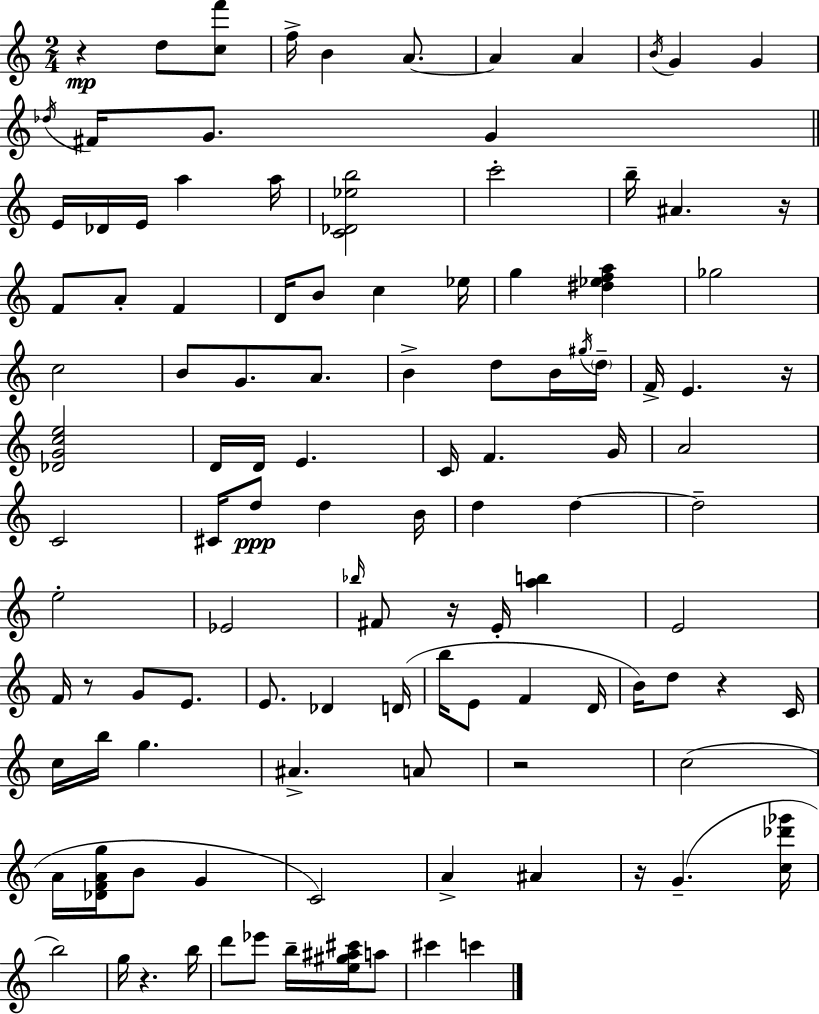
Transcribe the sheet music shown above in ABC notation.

X:1
T:
M:2/4
L:1/8
K:C
!mp!z2 d [cf'] | !accent!f/2 B2 A3/2- | A2 A2 | {/B/2} G2 G2 |
{/_d/2} ^F/2 G3/2 G2 ||
K:C
E/2 _D/2 E/2 a2 a/2 | [C_D_eb]4 | .c'4 | !tenuto!b/2 ^A3 z/2 |
F .A F2 | D/2 B c2 _e/2 | g2 [^d_efa]2 | _g4 |
c4 | B G3/2 A3/2 | !accent!B2 d B/2 {/^g/2} !tenuto!d/2 | !accent!F/2 E3 z/2 |
[_DGce]4 | D/2 D/2 E3 | C/2 F3 G/2 | A4 |
C4 | ^C/2 !ppp!d d2 B/2 | d2 d2- | !tenuto!d4 |
.e4 | _E4 | {_b/2} ^F z/2 .E/2 [a=b]2 | E4 |
F/2 z G E3/2 | E3/2 _D2 (=D/2 | b/2 E F2 D/2 | B/2) d z2 C/2 |
c/2 b/2 g3 | !accent!^A3 =A | z4 | (c4 |
A/2 [_DFAg]/2 B G2 | C4) | !accent!A2 ^A2 | z/2 (!tenuto!G3 [c_d'_g']/2 |
b4) | g/2 z3 b/2 | d' _e' !tenuto!b/2 [=e^g^a^c']/2 =a | ^c'2 =c'2 |]